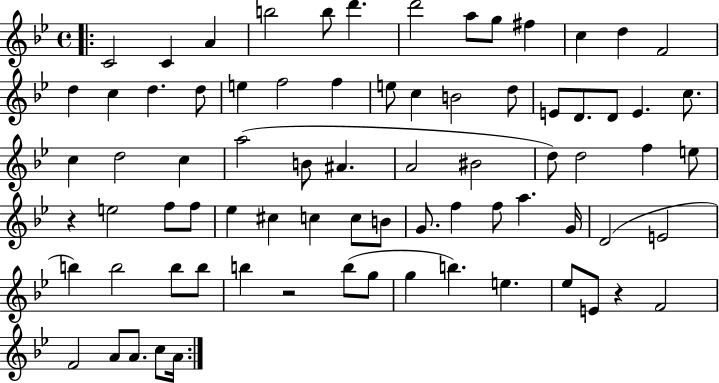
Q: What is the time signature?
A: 4/4